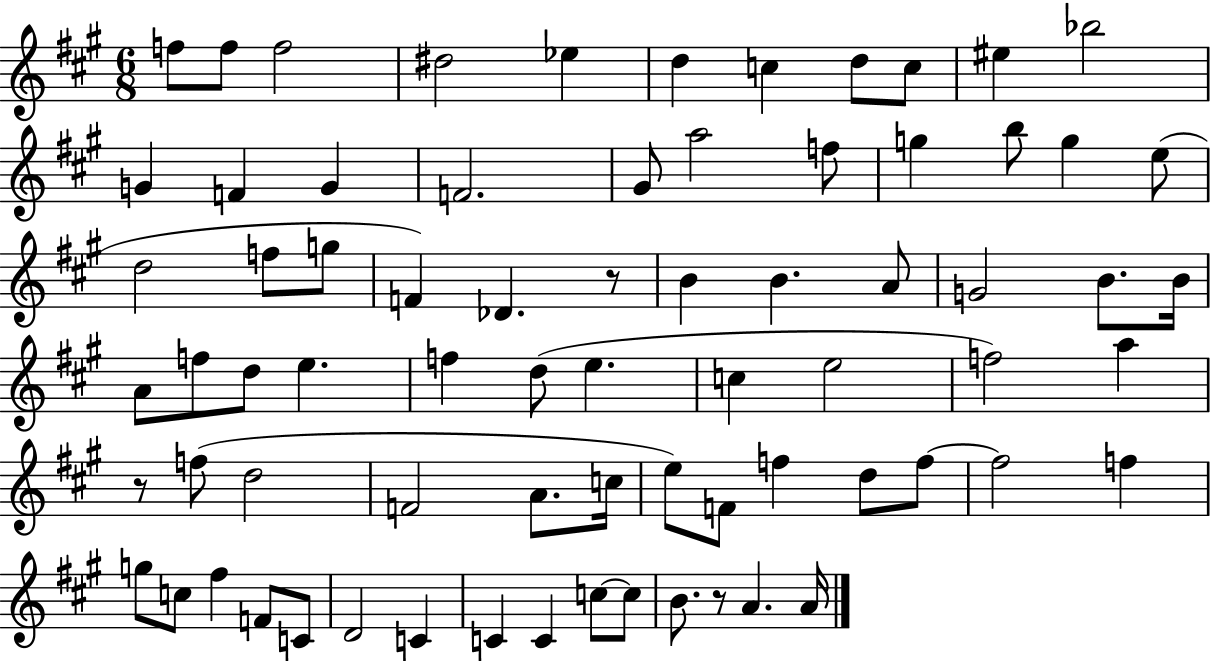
F5/e F5/e F5/h D#5/h Eb5/q D5/q C5/q D5/e C5/e E#5/q Bb5/h G4/q F4/q G4/q F4/h. G#4/e A5/h F5/e G5/q B5/e G5/q E5/e D5/h F5/e G5/e F4/q Db4/q. R/e B4/q B4/q. A4/e G4/h B4/e. B4/s A4/e F5/e D5/e E5/q. F5/q D5/e E5/q. C5/q E5/h F5/h A5/q R/e F5/e D5/h F4/h A4/e. C5/s E5/e F4/e F5/q D5/e F5/e F5/h F5/q G5/e C5/e F#5/q F4/e C4/e D4/h C4/q C4/q C4/q C5/e C5/e B4/e. R/e A4/q. A4/s